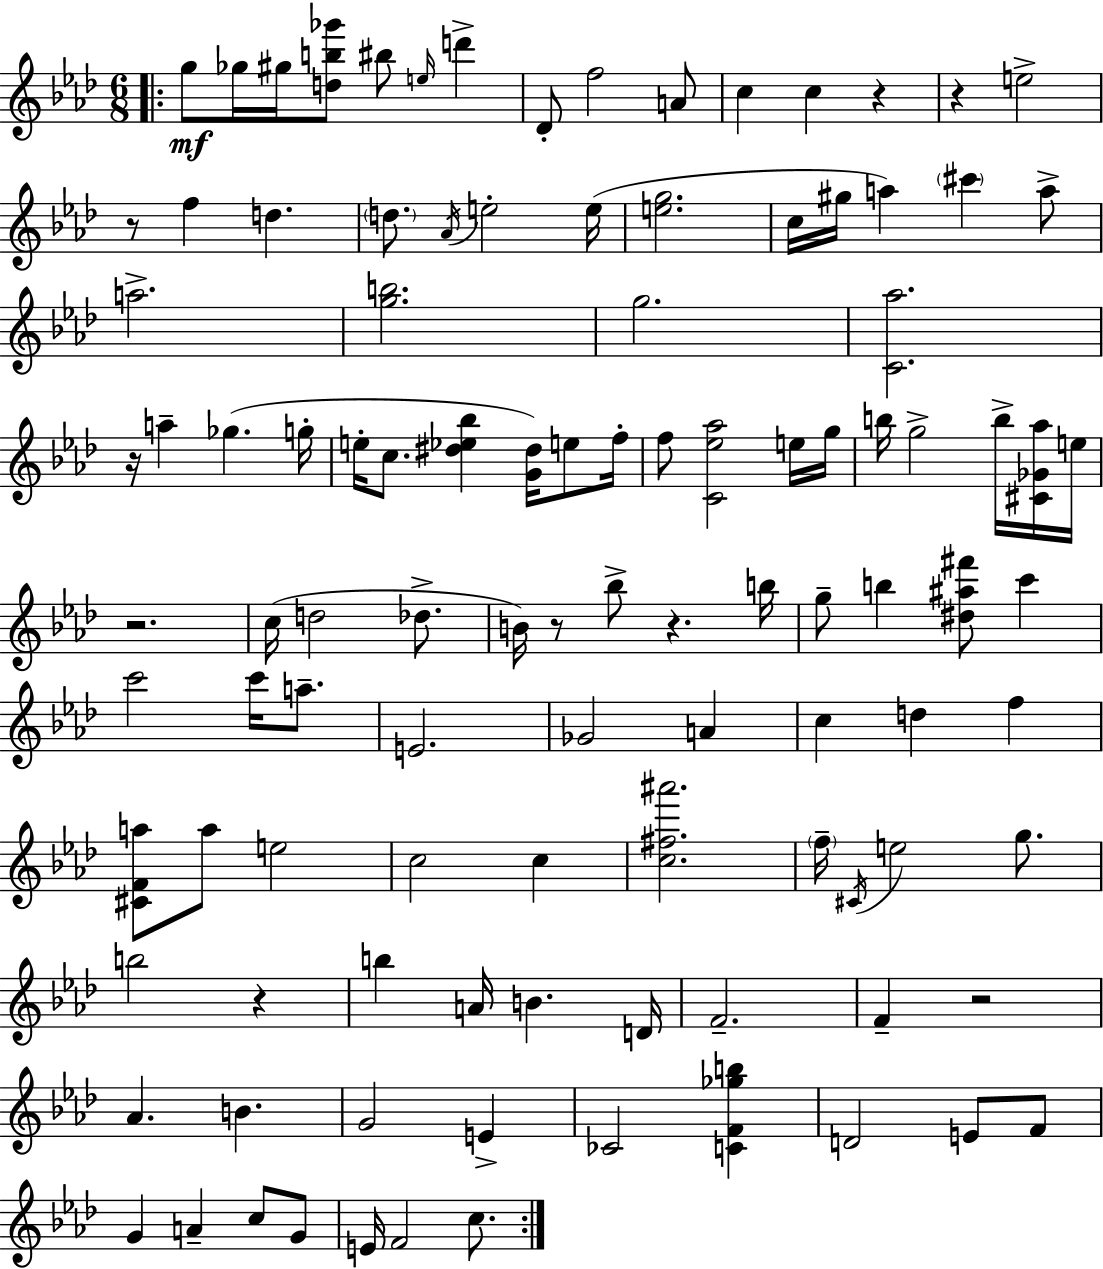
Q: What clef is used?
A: treble